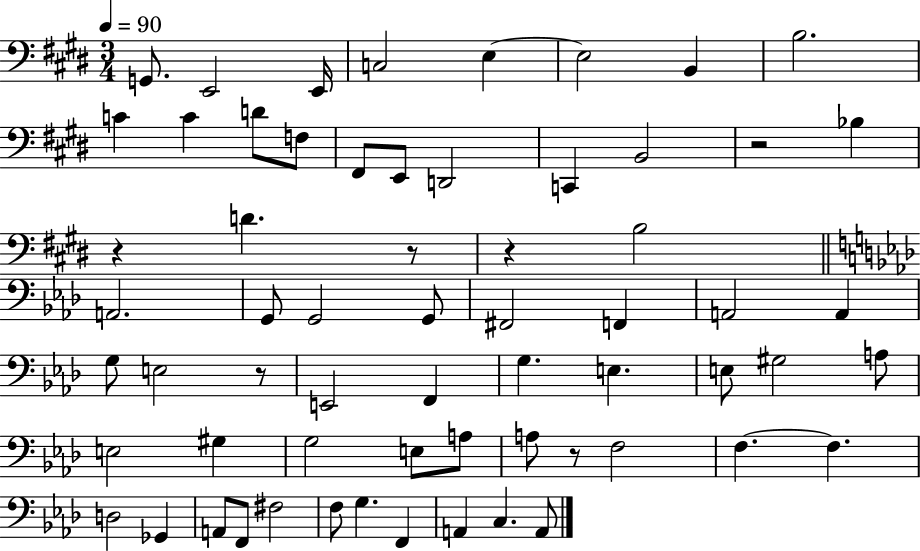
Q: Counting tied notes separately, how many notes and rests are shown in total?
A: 63